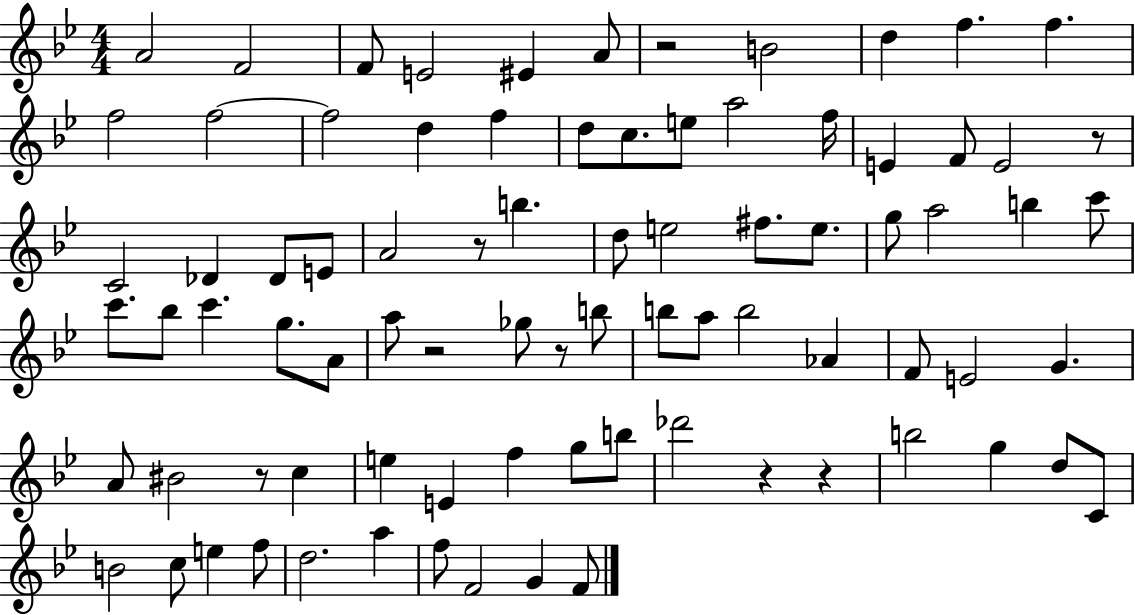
X:1
T:
M:4/4
L:1/8
K:Bb
A4 F4 | F =E4 ^E2 A | z4 =B4 | d2 f3 f3 |
f4 f4- | f4 d2 f2 | d c3/2 =e a4 f/2 | =E2 F =E4 z |
C4 _D2 _D =E | A4 z =b3 | d =e4 ^f3/2 =e3/2 | g a4 =b2 c' |
c'3/2 b c'3 g3/2 A | a z4 _g z =b | =b a =b4 _A2 | F =E4 G3 |
A ^B4 z c2 | =e2 =E2 f2 g =b | _d'4 z2 z2 | =b4 g2 d C |
=B4 c =e2 f | d6 a2 | f F4 G2 F |]